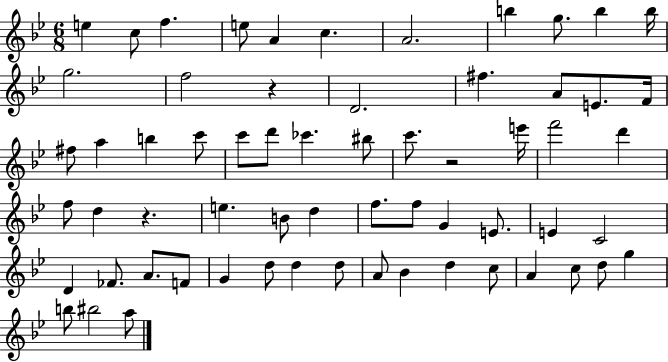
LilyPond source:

{
  \clef treble
  \numericTimeSignature
  \time 6/8
  \key bes \major
  e''4 c''8 f''4. | e''8 a'4 c''4. | a'2. | b''4 g''8. b''4 b''16 | \break g''2. | f''2 r4 | d'2. | fis''4. a'8 e'8. f'16 | \break fis''8 a''4 b''4 c'''8 | c'''8 d'''8 ces'''4. bis''8 | c'''8. r2 e'''16 | f'''2 d'''4 | \break f''8 d''4 r4. | e''4. b'8 d''4 | f''8. f''8 g'4 e'8. | e'4 c'2 | \break d'4 fes'8. a'8. f'8 | g'4 d''8 d''4 d''8 | a'8 bes'4 d''4 c''8 | a'4 c''8 d''8 g''4 | \break b''8 bis''2 a''8 | \bar "|."
}